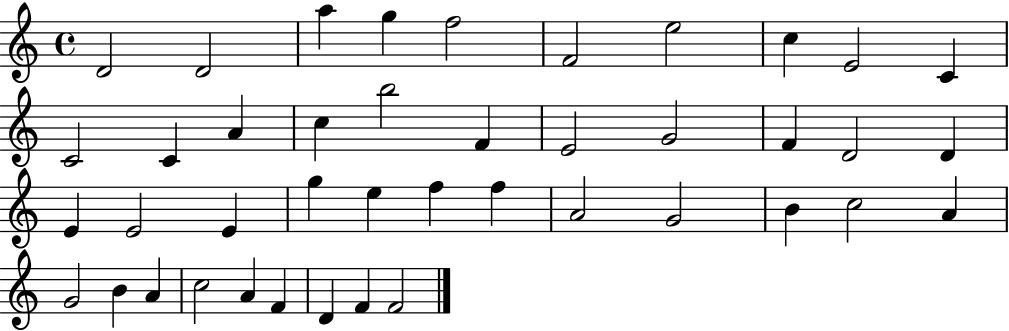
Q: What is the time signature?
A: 4/4